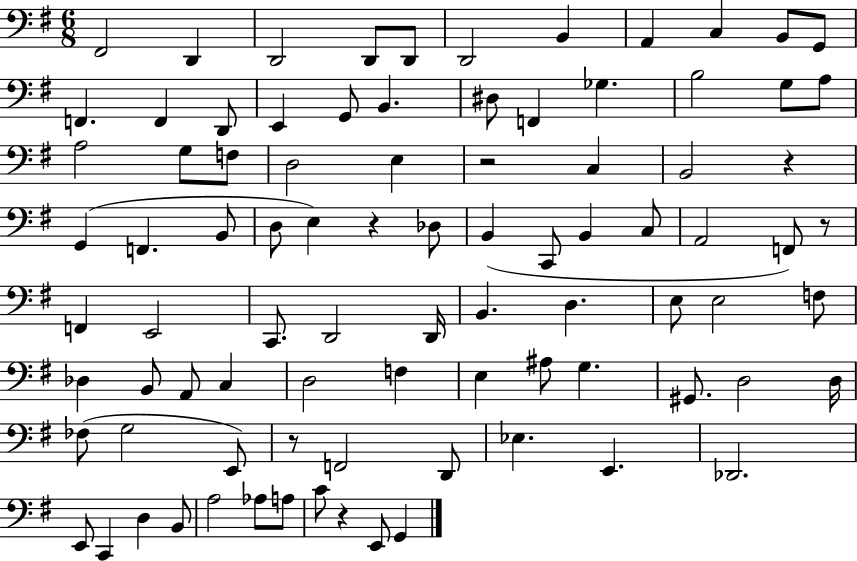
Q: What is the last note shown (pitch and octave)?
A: G2